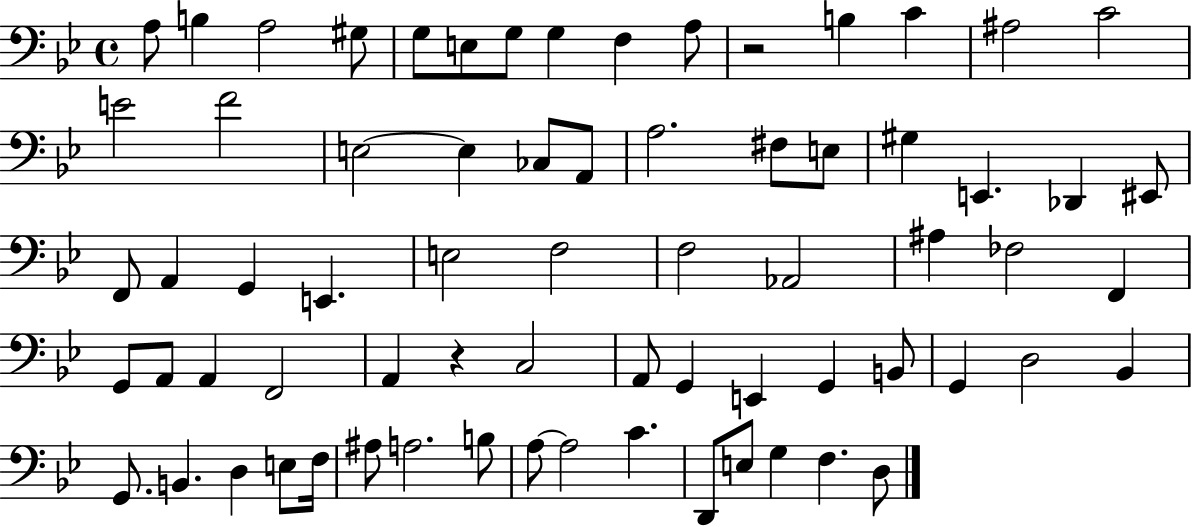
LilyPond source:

{
  \clef bass
  \time 4/4
  \defaultTimeSignature
  \key bes \major
  a8 b4 a2 gis8 | g8 e8 g8 g4 f4 a8 | r2 b4 c'4 | ais2 c'2 | \break e'2 f'2 | e2~ e4 ces8 a,8 | a2. fis8 e8 | gis4 e,4. des,4 eis,8 | \break f,8 a,4 g,4 e,4. | e2 f2 | f2 aes,2 | ais4 fes2 f,4 | \break g,8 a,8 a,4 f,2 | a,4 r4 c2 | a,8 g,4 e,4 g,4 b,8 | g,4 d2 bes,4 | \break g,8. b,4. d4 e8 f16 | ais8 a2. b8 | a8~ a2 c'4. | d,8 e8 g4 f4. d8 | \break \bar "|."
}